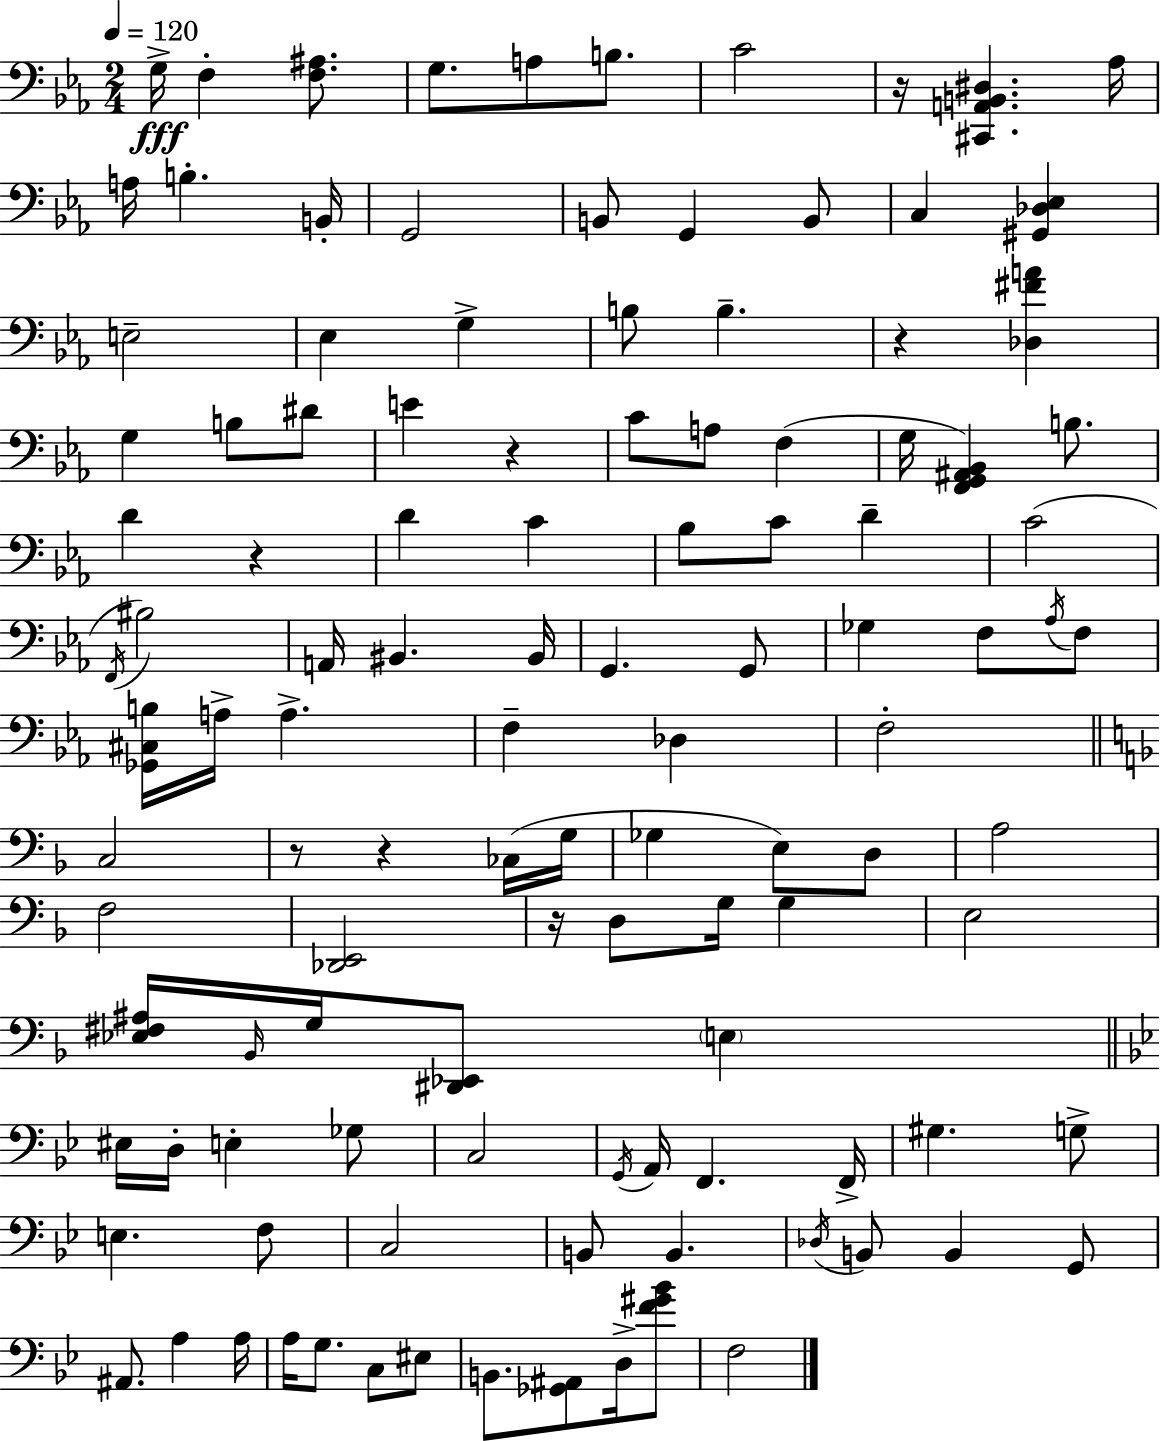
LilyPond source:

{
  \clef bass
  \numericTimeSignature
  \time 2/4
  \key ees \major
  \tempo 4 = 120
  g16->\fff f4-. <f ais>8. | g8. a8 b8. | c'2 | r16 <cis, a, b, dis>4. aes16 | \break a16 b4.-. b,16-. | g,2 | b,8 g,4 b,8 | c4 <gis, des ees>4 | \break e2-- | ees4 g4-> | b8 b4.-- | r4 <des fis' a'>4 | \break g4 b8 dis'8 | e'4 r4 | c'8 a8 f4( | g16 <f, g, ais, bes,>4) b8. | \break d'4 r4 | d'4 c'4 | bes8 c'8 d'4-- | c'2( | \break \acciaccatura { f,16 } bis2) | a,16 bis,4. bis,16 | g,4. g,8 | ges4 f8 \acciaccatura { aes16 } f8 | \break <ges, cis b>16 a16-> a4.-> | f4-- des4 | f2-. | \bar "||" \break \key d \minor c2 | r8 r4 ces16( g16 | ges4 e8) d8 | a2 | \break f2 | <des, e,>2 | r16 d8 g16 g4 | e2 | \break <ees fis ais>16 \grace { bes,16 } g16 <dis, ees,>8 \parenthesize e4 | \bar "||" \break \key bes \major eis16 d16-. e4-. ges8 | c2 | \acciaccatura { g,16 } a,16 f,4. f,16-> | gis4. g8-> | \break e4. f8 | c2 | b,8 b,4. | \acciaccatura { des16 } b,8 b,4 g,8 | \break ais,8. a4 a16 | a16 g8. c8 eis8 | b,8. <ges, ais,>8 d16-> <f' gis' bes'>8 | f2 | \break \bar "|."
}